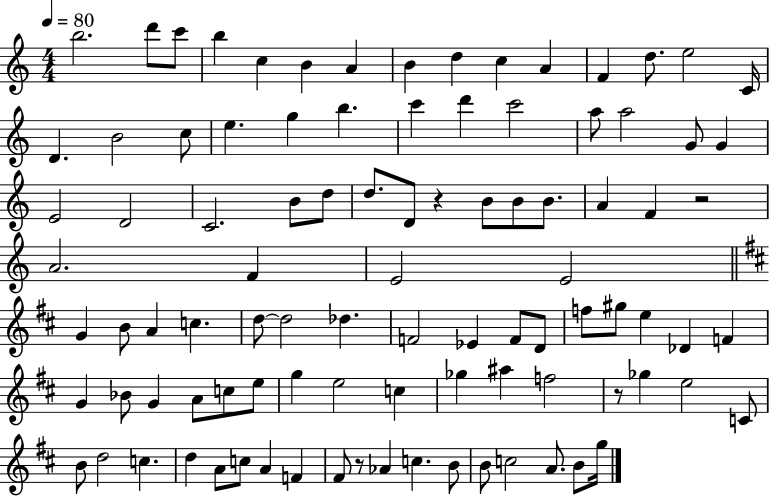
X:1
T:
M:4/4
L:1/8
Q:1/4=80
K:C
b6 d' c' | b2 c2 B2 A2 | B2 d2 c2 A2 | F2 d3/2 e4 C/2 |
D3 B4 c | e3 g2 b3 | c'2 d'2 c'4 | a a4 G G2 |
E4 D4 | C6 B d | d3/2 D z2 B B B3/2 | A2 F2 z4 |
A6 F2 | E4 E4 ||
K:D
G2 B A2 =c3 | d- d4 _d3 | =F4 _E2 =F D | =f ^g e2 _D2 =F2 |
G2 _B G2 A =c e | g2 e4 =c2 | _g2 ^a2 =f4 | z _g2 e4 =C |
B d4 =c3 | d2 A =c A2 =F2 | F z _A2 =c3 B | B =c4 A3/2 B g/2 |]